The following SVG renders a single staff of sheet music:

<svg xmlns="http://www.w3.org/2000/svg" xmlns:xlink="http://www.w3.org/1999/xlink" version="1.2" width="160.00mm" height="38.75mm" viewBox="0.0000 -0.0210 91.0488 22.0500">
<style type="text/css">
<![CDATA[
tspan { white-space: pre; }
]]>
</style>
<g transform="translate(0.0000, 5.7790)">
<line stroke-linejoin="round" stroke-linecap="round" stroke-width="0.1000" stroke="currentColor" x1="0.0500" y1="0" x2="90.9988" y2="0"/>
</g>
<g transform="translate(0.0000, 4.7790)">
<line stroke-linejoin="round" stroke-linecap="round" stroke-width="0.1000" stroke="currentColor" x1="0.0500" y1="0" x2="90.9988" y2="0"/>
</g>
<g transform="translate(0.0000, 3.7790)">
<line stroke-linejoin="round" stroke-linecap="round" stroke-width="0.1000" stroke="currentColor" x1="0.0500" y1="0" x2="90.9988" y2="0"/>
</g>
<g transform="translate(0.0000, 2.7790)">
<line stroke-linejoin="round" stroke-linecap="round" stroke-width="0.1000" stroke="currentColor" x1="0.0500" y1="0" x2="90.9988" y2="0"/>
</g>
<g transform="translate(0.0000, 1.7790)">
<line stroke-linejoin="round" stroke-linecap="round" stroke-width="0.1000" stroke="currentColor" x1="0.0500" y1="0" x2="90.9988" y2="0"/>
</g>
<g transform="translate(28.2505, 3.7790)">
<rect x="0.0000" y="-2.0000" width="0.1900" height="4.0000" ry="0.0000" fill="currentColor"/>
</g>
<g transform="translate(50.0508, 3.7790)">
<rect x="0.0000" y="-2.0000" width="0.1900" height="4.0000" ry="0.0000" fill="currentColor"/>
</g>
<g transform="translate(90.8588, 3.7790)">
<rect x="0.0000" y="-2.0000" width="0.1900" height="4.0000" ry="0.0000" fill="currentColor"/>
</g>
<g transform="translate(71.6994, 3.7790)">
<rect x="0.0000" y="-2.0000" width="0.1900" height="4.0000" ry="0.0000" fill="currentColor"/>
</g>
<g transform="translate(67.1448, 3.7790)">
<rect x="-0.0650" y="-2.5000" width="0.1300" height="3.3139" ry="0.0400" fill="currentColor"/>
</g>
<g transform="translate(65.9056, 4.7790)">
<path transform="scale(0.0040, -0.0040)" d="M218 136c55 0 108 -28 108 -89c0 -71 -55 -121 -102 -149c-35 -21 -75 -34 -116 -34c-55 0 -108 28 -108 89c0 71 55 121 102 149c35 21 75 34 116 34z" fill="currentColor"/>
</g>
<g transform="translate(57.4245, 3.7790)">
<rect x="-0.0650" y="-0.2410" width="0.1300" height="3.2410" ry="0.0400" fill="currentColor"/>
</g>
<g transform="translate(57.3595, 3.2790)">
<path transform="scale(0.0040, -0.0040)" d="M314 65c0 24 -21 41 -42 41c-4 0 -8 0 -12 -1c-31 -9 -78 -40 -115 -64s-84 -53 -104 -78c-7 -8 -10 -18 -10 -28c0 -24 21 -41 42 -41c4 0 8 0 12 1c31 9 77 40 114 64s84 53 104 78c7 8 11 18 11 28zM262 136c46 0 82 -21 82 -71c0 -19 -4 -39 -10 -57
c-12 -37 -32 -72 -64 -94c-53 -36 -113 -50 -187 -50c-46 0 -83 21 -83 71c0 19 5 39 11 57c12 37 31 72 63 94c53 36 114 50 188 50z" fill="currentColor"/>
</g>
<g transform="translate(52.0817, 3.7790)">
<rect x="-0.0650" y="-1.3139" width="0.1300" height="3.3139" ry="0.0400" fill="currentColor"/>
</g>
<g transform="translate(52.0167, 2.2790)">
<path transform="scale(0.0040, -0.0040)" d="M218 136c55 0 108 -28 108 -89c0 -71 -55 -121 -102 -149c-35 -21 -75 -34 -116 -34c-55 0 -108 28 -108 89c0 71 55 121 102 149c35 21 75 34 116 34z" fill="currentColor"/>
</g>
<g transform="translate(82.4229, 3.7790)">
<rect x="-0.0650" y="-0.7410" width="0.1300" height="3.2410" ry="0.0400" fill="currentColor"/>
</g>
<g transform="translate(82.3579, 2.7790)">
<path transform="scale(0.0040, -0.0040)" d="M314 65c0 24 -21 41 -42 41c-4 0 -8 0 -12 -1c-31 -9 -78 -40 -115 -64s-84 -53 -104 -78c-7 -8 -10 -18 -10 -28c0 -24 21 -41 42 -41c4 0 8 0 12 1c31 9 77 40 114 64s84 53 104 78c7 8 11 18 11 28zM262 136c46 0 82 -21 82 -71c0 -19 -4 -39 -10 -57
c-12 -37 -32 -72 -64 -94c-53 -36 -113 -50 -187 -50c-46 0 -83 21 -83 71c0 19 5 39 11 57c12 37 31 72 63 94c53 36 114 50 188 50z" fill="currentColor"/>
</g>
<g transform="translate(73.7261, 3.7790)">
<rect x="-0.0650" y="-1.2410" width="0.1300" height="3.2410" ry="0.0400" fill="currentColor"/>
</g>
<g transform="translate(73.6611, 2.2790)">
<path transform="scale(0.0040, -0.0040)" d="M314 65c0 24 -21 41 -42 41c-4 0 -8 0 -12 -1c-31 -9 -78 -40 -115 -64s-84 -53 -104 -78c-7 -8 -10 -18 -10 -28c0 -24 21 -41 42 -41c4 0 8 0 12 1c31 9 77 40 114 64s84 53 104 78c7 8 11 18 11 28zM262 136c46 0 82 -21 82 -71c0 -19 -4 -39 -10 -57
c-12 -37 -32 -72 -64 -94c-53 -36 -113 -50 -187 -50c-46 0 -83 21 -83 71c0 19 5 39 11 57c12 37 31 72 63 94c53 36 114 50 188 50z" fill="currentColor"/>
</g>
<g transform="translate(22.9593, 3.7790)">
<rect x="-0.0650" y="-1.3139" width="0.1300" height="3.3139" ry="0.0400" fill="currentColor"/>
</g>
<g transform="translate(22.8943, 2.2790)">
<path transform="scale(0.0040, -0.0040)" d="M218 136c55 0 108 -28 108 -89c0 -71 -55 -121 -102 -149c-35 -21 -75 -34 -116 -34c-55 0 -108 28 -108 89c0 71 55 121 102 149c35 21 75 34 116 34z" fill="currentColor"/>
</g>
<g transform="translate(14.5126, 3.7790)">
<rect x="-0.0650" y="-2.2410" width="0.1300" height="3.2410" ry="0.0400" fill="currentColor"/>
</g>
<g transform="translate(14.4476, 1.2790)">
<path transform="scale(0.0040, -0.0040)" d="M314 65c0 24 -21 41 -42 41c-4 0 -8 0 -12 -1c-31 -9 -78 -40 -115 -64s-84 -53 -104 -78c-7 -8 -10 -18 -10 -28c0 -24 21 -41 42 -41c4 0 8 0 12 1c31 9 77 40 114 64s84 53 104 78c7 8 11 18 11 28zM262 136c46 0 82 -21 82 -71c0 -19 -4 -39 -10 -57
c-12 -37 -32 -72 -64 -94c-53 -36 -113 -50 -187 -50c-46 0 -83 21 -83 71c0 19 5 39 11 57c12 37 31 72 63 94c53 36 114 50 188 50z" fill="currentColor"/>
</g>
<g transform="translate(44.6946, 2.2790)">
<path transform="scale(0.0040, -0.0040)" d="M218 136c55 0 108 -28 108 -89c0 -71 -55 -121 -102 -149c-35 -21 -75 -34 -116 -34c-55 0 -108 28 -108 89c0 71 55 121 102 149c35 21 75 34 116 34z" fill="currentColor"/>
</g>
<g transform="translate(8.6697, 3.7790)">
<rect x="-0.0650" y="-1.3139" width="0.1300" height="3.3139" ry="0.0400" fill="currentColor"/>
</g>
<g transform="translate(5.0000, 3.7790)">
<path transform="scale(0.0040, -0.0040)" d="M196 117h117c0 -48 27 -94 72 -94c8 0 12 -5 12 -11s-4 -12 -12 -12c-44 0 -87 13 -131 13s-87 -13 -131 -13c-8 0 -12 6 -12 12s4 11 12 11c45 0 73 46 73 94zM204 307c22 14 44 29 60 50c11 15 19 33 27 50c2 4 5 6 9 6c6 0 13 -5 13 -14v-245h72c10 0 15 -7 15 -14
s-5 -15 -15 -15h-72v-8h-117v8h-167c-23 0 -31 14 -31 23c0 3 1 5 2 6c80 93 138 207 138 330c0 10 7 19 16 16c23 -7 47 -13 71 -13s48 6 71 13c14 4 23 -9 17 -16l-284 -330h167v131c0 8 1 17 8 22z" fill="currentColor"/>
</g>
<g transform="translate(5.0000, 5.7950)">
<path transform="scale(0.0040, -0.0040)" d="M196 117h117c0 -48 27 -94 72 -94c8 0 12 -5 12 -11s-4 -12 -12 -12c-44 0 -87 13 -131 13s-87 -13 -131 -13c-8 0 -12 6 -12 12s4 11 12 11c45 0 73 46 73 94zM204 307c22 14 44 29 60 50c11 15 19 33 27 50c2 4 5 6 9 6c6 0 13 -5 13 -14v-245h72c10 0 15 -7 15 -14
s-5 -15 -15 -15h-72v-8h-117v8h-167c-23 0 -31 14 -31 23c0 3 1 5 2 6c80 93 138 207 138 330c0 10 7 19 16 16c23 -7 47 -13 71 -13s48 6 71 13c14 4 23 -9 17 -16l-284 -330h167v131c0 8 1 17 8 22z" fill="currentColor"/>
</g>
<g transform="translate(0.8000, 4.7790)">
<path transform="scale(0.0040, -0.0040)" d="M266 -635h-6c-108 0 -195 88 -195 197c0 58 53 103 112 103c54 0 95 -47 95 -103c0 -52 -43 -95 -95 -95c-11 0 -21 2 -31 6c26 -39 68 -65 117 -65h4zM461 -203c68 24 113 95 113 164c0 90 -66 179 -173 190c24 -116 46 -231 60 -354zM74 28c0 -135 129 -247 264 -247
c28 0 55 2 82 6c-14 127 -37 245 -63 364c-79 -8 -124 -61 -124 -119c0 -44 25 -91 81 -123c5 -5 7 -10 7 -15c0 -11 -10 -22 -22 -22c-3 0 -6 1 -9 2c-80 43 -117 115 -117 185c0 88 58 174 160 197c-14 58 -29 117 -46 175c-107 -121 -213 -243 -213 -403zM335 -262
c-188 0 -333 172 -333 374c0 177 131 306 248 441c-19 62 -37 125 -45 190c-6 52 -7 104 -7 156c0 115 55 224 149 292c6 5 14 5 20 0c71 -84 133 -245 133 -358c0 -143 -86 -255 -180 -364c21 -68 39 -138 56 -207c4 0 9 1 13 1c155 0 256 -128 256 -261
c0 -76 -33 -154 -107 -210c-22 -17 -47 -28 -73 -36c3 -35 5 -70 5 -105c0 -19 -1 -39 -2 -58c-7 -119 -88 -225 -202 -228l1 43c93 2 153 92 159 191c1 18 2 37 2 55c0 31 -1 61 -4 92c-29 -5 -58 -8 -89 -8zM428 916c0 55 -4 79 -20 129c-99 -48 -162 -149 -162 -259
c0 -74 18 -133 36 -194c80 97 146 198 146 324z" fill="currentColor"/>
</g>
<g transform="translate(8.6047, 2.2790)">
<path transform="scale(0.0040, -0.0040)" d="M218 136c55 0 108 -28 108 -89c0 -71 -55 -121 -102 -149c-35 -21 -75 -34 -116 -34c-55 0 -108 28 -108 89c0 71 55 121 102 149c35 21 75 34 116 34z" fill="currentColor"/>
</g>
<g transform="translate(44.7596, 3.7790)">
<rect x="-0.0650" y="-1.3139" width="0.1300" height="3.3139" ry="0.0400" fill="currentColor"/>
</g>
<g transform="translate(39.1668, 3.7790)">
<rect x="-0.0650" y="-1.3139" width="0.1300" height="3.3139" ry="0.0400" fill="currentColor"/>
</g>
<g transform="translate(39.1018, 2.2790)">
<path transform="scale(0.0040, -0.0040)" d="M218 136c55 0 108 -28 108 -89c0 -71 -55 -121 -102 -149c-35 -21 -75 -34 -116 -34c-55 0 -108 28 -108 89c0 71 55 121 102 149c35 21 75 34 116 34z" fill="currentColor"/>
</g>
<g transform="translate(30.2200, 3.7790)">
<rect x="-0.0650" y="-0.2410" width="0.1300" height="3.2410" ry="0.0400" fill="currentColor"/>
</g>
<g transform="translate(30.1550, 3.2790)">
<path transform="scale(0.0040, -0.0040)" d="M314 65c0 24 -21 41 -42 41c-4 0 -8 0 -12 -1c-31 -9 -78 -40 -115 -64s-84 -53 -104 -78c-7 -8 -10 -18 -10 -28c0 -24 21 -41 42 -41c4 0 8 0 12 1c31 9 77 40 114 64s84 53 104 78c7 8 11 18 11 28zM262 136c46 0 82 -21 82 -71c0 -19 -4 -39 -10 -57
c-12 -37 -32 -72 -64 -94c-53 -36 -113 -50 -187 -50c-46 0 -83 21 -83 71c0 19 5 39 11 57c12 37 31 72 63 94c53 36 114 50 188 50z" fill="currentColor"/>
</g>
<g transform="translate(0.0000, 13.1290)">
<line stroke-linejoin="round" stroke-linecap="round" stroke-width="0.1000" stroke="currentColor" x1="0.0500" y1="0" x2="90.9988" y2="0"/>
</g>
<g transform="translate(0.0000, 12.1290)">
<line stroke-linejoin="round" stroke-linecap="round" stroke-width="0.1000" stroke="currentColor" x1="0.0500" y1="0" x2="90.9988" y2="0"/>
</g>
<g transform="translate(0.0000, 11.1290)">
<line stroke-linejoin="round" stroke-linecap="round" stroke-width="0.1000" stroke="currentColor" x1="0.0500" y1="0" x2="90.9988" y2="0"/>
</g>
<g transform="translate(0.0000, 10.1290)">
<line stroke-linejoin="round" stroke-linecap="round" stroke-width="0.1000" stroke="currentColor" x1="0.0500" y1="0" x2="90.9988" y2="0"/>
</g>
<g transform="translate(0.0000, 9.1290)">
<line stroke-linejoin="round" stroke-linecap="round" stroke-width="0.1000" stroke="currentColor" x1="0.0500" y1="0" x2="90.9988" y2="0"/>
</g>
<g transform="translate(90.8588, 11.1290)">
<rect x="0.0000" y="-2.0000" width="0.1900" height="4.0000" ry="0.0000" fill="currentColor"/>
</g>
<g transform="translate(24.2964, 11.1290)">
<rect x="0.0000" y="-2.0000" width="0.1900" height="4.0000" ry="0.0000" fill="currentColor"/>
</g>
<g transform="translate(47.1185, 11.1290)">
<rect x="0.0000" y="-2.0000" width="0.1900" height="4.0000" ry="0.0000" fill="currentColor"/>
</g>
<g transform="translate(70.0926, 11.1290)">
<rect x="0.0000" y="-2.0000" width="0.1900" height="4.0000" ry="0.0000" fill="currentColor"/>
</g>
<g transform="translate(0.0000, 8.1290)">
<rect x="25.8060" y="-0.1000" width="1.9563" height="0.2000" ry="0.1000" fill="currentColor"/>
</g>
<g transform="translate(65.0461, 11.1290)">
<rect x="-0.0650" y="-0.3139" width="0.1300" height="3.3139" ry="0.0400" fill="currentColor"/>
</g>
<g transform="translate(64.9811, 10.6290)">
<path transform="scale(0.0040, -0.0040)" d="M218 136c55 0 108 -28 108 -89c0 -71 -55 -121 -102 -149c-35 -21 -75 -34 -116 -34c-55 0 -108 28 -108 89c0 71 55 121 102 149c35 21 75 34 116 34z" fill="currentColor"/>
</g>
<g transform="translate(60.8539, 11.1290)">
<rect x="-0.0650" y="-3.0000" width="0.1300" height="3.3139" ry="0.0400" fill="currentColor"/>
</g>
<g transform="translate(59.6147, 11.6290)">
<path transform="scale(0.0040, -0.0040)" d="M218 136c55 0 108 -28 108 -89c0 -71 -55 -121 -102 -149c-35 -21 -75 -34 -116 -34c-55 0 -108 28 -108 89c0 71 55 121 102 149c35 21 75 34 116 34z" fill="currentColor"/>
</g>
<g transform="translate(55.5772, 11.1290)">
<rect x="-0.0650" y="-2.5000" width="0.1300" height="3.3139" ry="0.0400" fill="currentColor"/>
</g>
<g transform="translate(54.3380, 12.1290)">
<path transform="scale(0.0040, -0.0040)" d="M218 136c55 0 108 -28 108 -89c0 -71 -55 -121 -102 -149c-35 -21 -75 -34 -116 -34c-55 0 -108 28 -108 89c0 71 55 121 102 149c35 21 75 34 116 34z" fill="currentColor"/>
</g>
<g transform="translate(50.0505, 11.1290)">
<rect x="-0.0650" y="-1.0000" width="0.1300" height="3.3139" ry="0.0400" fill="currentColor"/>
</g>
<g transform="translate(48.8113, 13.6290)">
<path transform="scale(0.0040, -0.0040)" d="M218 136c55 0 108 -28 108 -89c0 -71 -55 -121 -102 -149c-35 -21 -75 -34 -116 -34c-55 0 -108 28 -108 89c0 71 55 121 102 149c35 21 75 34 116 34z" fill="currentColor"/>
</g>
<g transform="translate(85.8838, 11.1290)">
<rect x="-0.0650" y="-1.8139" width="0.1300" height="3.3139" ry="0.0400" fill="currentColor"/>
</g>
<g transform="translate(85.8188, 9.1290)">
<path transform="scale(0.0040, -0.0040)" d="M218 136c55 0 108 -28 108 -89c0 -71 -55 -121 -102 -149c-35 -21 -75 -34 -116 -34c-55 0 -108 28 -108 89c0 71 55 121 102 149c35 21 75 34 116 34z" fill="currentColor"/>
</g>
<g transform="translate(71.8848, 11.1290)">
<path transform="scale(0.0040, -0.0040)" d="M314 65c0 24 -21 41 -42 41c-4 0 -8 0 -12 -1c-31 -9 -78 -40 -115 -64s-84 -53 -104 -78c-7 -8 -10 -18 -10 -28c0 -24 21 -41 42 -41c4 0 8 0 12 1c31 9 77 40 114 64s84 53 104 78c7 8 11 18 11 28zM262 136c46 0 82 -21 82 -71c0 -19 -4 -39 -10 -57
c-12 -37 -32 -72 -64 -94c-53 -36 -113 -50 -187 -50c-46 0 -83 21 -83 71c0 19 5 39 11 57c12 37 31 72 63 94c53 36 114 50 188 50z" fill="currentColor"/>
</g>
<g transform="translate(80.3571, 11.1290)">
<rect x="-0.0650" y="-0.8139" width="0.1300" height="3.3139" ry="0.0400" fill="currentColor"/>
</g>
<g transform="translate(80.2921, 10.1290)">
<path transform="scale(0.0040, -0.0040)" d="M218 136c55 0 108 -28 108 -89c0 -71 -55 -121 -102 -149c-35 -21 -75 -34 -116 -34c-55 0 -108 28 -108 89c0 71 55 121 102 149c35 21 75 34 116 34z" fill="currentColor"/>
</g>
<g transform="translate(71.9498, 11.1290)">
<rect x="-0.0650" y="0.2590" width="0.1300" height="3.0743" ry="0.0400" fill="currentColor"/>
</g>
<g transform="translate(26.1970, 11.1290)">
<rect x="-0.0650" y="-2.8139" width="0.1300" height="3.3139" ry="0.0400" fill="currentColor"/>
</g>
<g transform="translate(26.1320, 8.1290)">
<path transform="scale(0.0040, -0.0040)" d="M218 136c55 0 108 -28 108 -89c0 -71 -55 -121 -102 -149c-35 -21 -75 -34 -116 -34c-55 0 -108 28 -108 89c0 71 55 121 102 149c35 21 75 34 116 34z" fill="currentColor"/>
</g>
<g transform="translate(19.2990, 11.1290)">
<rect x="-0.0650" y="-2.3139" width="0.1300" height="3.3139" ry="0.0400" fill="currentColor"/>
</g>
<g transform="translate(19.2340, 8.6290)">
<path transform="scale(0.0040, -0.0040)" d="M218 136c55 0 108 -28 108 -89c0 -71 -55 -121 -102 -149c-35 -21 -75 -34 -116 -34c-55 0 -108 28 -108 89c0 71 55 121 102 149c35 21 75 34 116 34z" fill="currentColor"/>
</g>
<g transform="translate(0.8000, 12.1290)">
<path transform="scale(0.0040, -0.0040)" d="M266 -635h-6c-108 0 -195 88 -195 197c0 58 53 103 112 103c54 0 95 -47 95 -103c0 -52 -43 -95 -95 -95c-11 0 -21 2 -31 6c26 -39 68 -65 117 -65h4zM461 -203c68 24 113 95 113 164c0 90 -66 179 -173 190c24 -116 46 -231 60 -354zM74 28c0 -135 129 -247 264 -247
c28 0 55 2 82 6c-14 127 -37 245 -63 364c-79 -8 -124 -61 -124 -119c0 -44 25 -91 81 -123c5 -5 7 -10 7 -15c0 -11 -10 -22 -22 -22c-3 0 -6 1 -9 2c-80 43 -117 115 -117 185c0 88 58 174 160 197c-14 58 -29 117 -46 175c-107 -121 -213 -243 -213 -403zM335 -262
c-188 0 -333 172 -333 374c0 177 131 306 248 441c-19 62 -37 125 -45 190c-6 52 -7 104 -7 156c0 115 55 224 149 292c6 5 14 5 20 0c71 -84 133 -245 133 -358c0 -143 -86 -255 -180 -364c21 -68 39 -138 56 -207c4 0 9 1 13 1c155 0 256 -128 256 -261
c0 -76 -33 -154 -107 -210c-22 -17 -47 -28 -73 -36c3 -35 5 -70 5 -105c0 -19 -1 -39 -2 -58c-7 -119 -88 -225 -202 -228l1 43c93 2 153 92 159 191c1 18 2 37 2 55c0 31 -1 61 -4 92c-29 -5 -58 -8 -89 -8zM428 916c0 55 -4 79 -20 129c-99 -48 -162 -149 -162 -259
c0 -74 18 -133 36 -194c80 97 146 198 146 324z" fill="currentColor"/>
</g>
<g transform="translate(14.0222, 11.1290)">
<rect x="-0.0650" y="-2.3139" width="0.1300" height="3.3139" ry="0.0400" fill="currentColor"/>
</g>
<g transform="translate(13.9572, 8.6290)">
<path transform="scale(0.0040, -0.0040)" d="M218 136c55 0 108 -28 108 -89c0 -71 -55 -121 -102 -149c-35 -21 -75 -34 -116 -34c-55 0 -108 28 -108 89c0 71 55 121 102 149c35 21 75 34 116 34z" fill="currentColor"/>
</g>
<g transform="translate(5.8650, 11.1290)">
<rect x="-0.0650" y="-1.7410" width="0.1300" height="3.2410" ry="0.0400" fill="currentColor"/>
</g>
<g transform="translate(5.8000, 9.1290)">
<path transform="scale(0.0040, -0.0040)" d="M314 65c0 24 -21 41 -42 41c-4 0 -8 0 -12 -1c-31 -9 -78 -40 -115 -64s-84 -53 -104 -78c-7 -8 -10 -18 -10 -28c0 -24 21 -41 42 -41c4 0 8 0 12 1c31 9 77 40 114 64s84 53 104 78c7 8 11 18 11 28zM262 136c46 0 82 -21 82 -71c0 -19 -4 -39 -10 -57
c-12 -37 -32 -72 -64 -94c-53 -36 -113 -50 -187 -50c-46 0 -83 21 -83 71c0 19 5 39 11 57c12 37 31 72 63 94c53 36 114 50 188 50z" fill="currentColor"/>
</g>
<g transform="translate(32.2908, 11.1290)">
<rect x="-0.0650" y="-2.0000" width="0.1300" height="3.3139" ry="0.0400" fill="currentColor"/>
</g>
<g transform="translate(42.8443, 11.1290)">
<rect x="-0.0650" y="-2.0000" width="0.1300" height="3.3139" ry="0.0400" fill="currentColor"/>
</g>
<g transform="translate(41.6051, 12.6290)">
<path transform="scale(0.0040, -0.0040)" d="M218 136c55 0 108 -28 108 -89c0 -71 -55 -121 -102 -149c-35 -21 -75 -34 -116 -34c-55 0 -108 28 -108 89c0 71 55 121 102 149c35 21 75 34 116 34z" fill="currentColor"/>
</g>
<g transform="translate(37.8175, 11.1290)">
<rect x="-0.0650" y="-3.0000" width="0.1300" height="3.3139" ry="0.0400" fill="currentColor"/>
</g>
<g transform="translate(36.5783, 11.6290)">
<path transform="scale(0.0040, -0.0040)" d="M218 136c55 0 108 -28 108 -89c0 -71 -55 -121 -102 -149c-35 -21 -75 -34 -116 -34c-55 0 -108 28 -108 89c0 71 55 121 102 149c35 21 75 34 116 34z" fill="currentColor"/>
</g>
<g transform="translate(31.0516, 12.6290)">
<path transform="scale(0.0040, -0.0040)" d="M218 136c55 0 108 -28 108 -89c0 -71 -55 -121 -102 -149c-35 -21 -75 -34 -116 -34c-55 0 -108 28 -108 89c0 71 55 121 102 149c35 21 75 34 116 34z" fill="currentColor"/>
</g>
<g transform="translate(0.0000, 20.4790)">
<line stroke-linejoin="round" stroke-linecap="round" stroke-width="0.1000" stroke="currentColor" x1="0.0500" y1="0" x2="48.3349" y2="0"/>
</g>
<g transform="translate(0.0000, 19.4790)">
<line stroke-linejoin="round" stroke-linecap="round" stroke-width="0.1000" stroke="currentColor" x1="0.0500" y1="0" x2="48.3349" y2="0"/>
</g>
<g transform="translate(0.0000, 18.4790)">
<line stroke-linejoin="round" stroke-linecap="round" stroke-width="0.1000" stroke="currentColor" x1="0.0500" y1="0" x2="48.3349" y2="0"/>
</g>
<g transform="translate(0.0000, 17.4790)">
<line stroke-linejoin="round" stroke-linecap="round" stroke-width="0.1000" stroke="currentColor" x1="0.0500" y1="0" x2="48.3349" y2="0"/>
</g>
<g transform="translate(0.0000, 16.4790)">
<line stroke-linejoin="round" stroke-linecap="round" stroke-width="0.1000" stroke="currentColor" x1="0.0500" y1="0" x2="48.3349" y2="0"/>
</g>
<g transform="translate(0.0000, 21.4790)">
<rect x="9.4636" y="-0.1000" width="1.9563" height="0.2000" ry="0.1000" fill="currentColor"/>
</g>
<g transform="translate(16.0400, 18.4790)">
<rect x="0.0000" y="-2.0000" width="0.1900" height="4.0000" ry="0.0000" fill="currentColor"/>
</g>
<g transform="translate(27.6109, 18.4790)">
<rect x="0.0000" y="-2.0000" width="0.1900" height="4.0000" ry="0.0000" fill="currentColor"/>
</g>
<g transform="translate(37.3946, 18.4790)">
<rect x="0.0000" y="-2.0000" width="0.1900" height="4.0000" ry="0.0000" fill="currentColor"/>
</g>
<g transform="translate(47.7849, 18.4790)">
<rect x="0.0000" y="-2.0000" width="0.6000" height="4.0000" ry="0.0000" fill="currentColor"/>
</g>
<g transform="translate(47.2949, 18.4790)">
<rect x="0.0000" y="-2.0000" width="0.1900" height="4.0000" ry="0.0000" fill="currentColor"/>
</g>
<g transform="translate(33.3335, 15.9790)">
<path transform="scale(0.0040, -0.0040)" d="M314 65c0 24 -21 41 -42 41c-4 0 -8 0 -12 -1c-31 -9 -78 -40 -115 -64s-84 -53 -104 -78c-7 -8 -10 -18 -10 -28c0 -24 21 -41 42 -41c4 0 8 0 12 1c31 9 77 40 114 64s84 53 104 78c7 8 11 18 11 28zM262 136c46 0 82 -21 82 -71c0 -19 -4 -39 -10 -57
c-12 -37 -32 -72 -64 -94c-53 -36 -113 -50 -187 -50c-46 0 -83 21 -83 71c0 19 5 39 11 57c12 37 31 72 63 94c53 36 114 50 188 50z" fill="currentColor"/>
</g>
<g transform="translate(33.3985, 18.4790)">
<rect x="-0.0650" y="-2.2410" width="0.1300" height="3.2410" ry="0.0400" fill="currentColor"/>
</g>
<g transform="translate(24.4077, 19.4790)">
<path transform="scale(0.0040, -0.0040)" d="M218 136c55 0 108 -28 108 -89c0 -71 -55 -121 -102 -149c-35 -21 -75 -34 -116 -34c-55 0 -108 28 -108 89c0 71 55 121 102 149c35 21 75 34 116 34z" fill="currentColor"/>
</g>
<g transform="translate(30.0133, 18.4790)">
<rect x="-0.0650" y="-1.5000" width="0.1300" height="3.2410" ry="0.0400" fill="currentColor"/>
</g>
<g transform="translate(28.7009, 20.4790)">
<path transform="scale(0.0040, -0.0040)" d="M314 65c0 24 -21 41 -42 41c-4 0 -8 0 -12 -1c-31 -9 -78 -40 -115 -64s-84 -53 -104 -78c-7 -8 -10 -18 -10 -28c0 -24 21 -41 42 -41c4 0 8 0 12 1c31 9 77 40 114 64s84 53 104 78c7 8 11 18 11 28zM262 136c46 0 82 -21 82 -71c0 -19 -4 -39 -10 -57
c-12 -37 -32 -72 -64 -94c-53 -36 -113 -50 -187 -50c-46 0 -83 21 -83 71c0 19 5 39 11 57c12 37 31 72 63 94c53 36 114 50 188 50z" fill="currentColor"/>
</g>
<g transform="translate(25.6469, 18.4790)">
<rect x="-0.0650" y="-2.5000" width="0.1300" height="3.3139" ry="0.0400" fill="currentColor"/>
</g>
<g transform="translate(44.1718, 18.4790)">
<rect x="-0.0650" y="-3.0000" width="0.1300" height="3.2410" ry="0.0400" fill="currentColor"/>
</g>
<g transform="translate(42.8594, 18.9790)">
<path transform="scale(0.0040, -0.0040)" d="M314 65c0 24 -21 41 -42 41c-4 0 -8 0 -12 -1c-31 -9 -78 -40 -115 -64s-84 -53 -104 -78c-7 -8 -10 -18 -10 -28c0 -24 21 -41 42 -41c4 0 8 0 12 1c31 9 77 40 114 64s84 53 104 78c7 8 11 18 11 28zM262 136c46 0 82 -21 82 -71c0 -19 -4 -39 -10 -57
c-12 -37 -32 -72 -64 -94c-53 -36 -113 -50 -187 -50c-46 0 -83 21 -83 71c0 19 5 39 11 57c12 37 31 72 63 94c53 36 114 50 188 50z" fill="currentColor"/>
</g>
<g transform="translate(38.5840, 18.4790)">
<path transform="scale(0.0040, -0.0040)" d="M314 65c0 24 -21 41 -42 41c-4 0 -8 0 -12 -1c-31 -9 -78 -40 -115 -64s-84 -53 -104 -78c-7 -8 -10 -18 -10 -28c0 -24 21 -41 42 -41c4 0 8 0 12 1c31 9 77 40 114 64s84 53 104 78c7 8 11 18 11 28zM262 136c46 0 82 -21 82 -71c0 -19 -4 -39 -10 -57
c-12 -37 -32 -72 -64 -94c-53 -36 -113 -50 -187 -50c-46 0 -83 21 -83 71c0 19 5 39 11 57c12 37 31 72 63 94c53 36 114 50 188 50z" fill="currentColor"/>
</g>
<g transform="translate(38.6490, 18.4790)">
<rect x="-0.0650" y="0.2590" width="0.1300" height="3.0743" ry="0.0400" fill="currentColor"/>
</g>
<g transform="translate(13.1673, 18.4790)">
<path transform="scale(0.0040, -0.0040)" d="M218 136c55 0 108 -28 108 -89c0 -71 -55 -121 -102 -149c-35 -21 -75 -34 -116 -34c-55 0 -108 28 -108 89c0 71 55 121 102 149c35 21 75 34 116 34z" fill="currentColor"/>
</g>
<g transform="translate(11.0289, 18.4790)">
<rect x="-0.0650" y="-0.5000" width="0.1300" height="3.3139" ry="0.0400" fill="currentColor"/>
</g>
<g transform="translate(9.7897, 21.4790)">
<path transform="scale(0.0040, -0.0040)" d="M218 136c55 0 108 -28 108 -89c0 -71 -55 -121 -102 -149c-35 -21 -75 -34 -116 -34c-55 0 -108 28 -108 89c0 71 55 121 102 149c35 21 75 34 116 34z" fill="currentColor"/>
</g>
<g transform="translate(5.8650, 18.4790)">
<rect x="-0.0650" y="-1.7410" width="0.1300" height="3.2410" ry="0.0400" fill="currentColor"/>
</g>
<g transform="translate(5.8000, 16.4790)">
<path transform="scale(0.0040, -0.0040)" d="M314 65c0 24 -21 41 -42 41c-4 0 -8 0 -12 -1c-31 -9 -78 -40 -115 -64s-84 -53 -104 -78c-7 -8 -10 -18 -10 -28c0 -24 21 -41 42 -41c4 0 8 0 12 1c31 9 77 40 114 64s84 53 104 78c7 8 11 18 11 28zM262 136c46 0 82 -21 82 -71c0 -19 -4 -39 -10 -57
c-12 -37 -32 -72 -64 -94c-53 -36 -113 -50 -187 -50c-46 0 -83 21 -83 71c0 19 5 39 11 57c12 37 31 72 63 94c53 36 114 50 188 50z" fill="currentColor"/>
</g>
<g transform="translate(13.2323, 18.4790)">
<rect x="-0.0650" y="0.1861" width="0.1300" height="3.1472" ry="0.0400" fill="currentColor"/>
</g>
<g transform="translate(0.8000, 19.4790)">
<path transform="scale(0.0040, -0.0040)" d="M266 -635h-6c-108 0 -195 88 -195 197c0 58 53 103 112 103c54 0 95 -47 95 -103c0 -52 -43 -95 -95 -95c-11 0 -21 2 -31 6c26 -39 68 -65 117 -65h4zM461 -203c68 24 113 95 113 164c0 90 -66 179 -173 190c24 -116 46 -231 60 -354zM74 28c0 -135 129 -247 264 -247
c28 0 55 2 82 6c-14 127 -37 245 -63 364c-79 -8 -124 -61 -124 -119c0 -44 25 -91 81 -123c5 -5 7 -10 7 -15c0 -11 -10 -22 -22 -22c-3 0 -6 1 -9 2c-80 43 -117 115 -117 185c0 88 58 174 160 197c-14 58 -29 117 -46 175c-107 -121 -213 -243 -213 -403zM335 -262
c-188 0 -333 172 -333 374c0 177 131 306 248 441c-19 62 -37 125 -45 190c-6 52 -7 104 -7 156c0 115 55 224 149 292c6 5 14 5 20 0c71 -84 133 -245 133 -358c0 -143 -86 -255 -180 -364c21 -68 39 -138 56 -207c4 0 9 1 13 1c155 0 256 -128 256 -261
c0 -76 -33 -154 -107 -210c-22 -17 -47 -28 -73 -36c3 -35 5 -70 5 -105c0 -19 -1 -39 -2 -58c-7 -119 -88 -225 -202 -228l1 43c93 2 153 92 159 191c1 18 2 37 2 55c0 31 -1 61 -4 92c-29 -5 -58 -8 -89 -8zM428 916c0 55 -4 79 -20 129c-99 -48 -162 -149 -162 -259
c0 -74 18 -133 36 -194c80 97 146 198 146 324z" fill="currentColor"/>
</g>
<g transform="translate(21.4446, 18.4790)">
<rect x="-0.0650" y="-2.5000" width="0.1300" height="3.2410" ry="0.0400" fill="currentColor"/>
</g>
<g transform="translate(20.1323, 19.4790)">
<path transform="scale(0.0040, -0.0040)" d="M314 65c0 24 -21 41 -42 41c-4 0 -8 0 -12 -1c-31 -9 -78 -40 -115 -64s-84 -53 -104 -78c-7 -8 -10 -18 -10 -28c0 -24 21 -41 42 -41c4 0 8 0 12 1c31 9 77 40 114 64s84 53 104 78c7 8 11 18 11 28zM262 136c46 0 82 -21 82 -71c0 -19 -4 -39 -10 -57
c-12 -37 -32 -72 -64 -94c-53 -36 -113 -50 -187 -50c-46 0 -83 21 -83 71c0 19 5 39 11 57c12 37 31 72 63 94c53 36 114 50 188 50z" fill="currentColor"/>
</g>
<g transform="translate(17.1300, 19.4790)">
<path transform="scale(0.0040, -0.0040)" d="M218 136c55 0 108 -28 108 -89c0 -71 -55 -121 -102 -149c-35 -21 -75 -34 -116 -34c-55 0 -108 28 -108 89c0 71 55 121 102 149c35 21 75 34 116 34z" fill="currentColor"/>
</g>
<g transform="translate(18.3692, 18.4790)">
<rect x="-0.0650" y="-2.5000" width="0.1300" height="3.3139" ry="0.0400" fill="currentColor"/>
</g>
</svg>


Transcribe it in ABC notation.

X:1
T:
M:4/4
L:1/8
K:C
e2 g4 e2 | c4 e2 e2 | e2 c4 G2 | e4 d4 |
f4 g2 g2 | a2 F2 A2 F2 | D2 G2 A2 c2 | B4 d2 f2 |
f4 C2 B2 | G2 G4 G2 | E4 g4 | B4 A4 |]